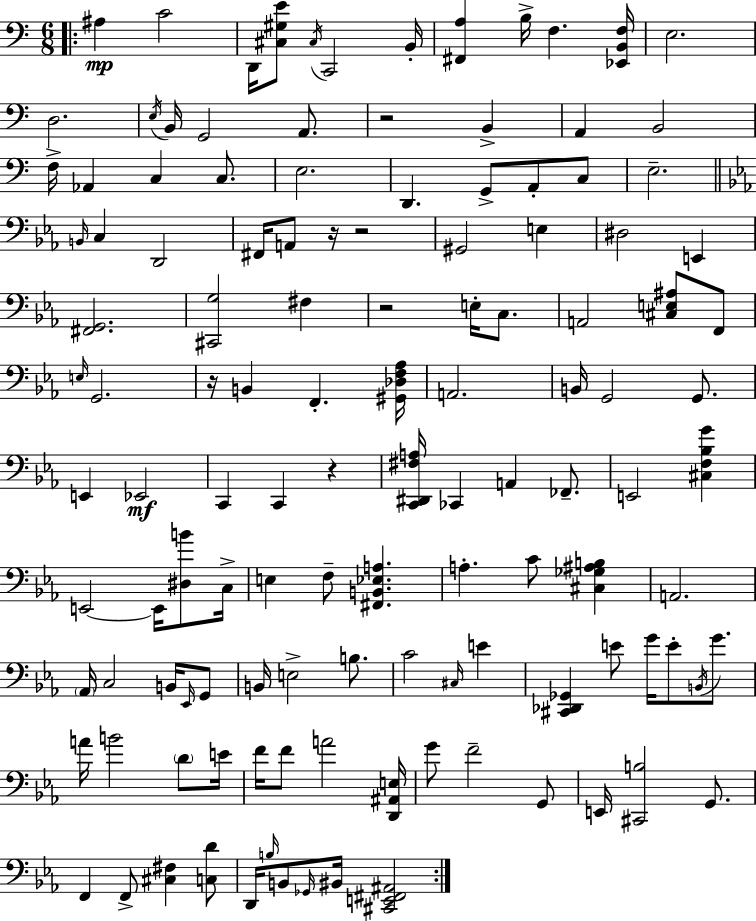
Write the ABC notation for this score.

X:1
T:
M:6/8
L:1/8
K:Am clef=bass
|: !mp!^A,2 C4 | D,,/2 [^C,^G,E] {/^C,/2} =C,,4 .B,,/2 | [^F,,A,]2 !accent!B,/2 =F,3 [_E,,B,,=F,]/2 | E,6 |
D,6 | {/E,/2} B,,/2 G,,4 A,,3/2 | z4 !accent!B,,2 | A,,2 B,,4 |
!accent!F,/2 _A,,2 C,2 C,3/2 | E,6 | D,,3 !accent!G,, .A,, C, | !tenuto!E,6 ||
K:Eb clef=bass
{=B,,/2} C,2 D,,4 | ^F,,/2 =A,, z/2 z4 | ^G,,4 =E,2 | ^D,4 =E,,2 |
[^F,,G,,]6 | [^C,,G,]4 ^F,2 | z4 .=E,/2 C,3/2 | =A,,4 [^C,=E,^A,] F,, |
{=E,/2} G,,6 | z/2 =B,,2 .F,,3 [^G,,_D,F,A,]/2 | =A,,6 | =B,,/2 G,,4 G,,3/2 |
=E,,2 !mf!_E,,4 | C,,2 C,,2 z2 | [C,,^D,,^F,=A,]/2 _C,,2 =A,,2 !tenuto!_F,,3/2 | =E,,4 [^C,F,B,G]2 |
=E,,4- =E,,/2 [^D,=B] !accent!C,/2 | =E,2 !tenuto!F, [^F,,=B,,_E,=A,]3 | .=A,3 C [^C,_G,^A,=B,]2 | =A,,6 |
A,,/2 C,4 =B,,/2 {E,,/2} G,, | =B,,/2 !accent!=E,4 =B,3/2 | C4 {^C,/2} =E2 | [^C,,_D,,_G,,]2 =E =G/2 .=E {/=B,,/2} =G3/2 |
=A/2 =B4 D =E/2 | F/2 F =A4 [D,,^A,,=E,]/2 | G !tenuto!F4 G,, | =E,,/2 [^C,,=B,]4 G,,3/2 |
F,,2 !accent!F,, [^C,^F,]2 [=C,D] | D,,/2 {=B,/2} =B,, {_G,,/2} ^B,,/2 [^C,,=E,,^F,,^A,,]4 :|